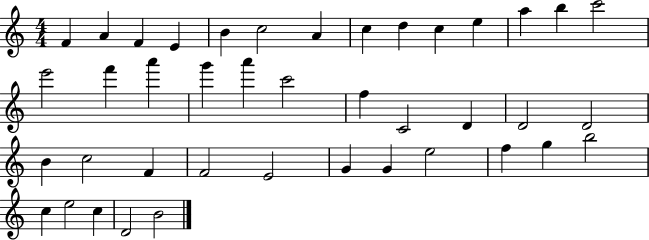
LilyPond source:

{
  \clef treble
  \numericTimeSignature
  \time 4/4
  \key c \major
  f'4 a'4 f'4 e'4 | b'4 c''2 a'4 | c''4 d''4 c''4 e''4 | a''4 b''4 c'''2 | \break e'''2 f'''4 a'''4 | g'''4 a'''4 c'''2 | f''4 c'2 d'4 | d'2 d'2 | \break b'4 c''2 f'4 | f'2 e'2 | g'4 g'4 e''2 | f''4 g''4 b''2 | \break c''4 e''2 c''4 | d'2 b'2 | \bar "|."
}